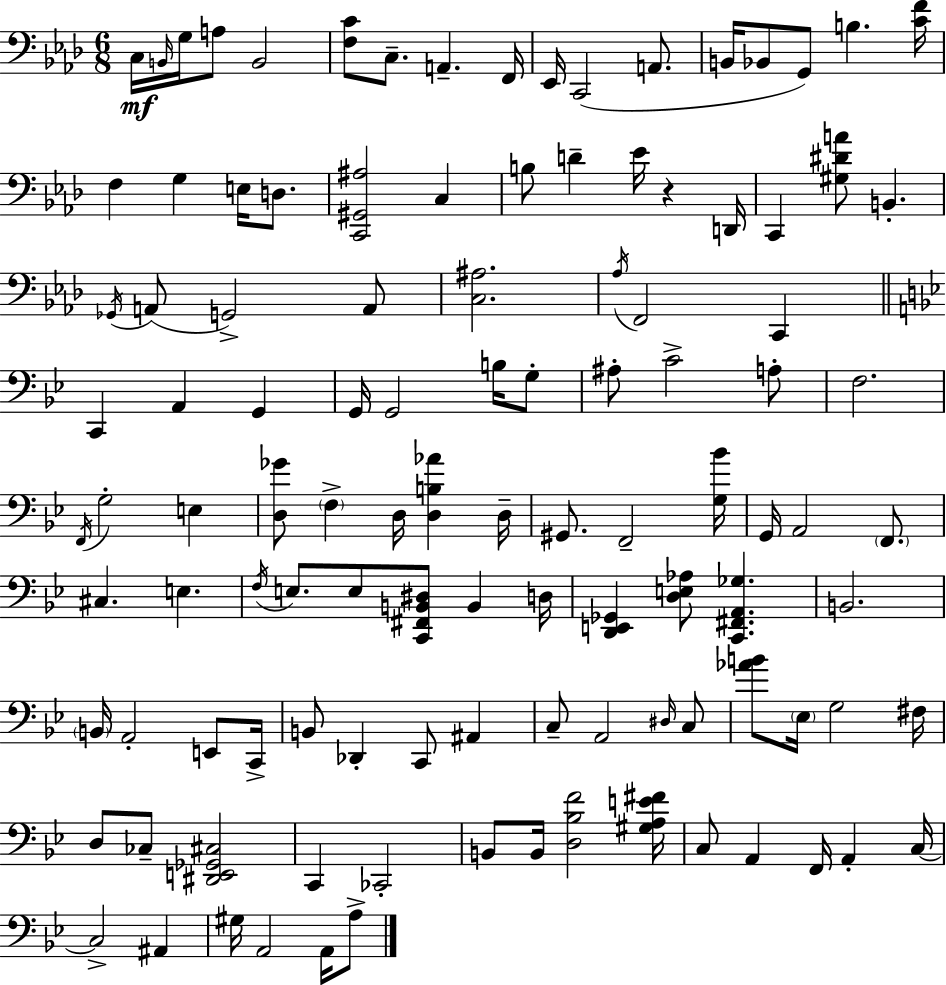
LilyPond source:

{
  \clef bass
  \numericTimeSignature
  \time 6/8
  \key aes \major
  c16\mf \grace { b,16 } g16 a8 b,2 | <f c'>8 c8.-- a,4.-- f,16 | ees,16 c,2( a,8. | b,16 bes,8 g,8) b4. <c' f'>16 | \break f4 g4 e16 d8. | <c, gis, ais>2 c4 | b8 d'4-- ees'16 r4 d,16 | c,4 <gis dis' a'>8 b,4.-. | \break \acciaccatura { ges,16 }( a,8 g,2->) a,8 | <c ais>2. | \acciaccatura { aes16 } f,2 c,4 | \bar "||" \break \key g \minor c,4 a,4 g,4 | g,16 g,2 b16 g8-. | ais8-. c'2-> a8-. | f2. | \break \acciaccatura { f,16 } g2-. e4 | <d ges'>8 \parenthesize f4-> d16 <d b aes'>4 d16-- | gis,8. f,2-- <g bes'>16 | g,16 a,2 \parenthesize f,8. | \break cis4. e4. | \acciaccatura { f16 } e8. e8 <c, fis, b, dis>8 b,4 d16 | <d, e, ges,>4 <d e aes>8 <c, fis, a, ges>4. | b,2. | \break \parenthesize b,16 a,2-. e,8 c,16-> | b,8 des,4-. c,8 ais,4 | c8-- a,2 \grace { dis16 } c8 | <aes' b'>8 \parenthesize ees16 g2 fis16 | \break d8 ces8-- <dis, e, ges, cis>2 | c,4 ces,2-. | b,8 b,16 <d bes f'>2 <gis a e' fis'>16 | c8 a,4 f,16 a,4-. c16~ | \break c2-> ais,4 | gis16 a,2 a,16 a8-> | \bar "|."
}